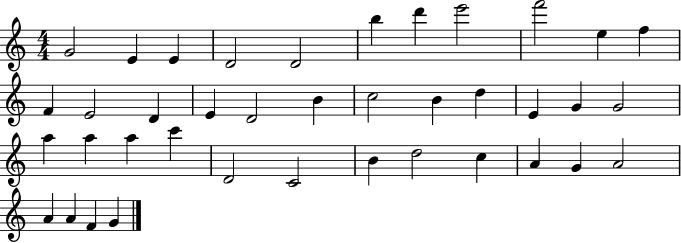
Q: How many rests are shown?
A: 0